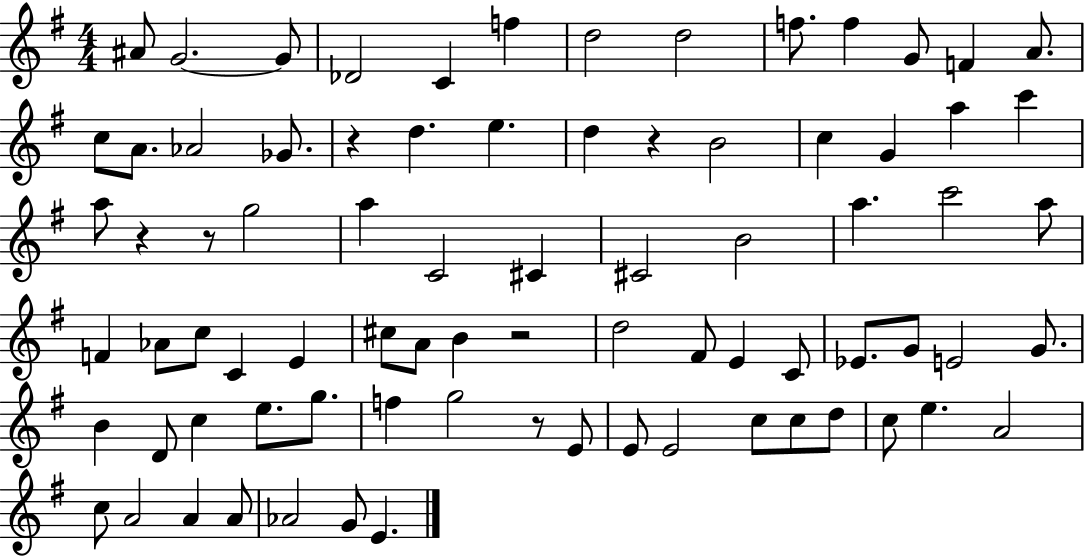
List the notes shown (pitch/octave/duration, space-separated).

A#4/e G4/h. G4/e Db4/h C4/q F5/q D5/h D5/h F5/e. F5/q G4/e F4/q A4/e. C5/e A4/e. Ab4/h Gb4/e. R/q D5/q. E5/q. D5/q R/q B4/h C5/q G4/q A5/q C6/q A5/e R/q R/e G5/h A5/q C4/h C#4/q C#4/h B4/h A5/q. C6/h A5/e F4/q Ab4/e C5/e C4/q E4/q C#5/e A4/e B4/q R/h D5/h F#4/e E4/q C4/e Eb4/e. G4/e E4/h G4/e. B4/q D4/e C5/q E5/e. G5/e. F5/q G5/h R/e E4/e E4/e E4/h C5/e C5/e D5/e C5/e E5/q. A4/h C5/e A4/h A4/q A4/e Ab4/h G4/e E4/q.